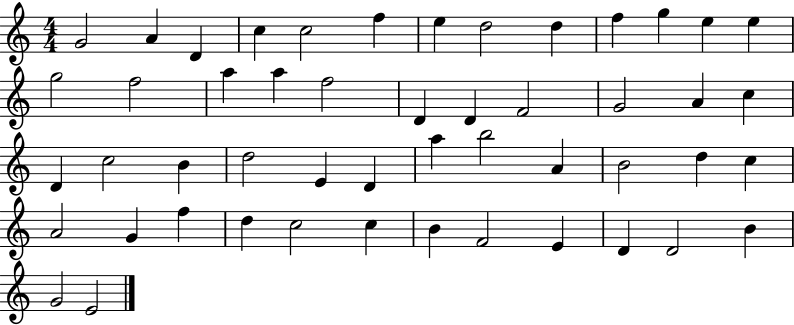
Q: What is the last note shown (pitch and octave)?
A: E4